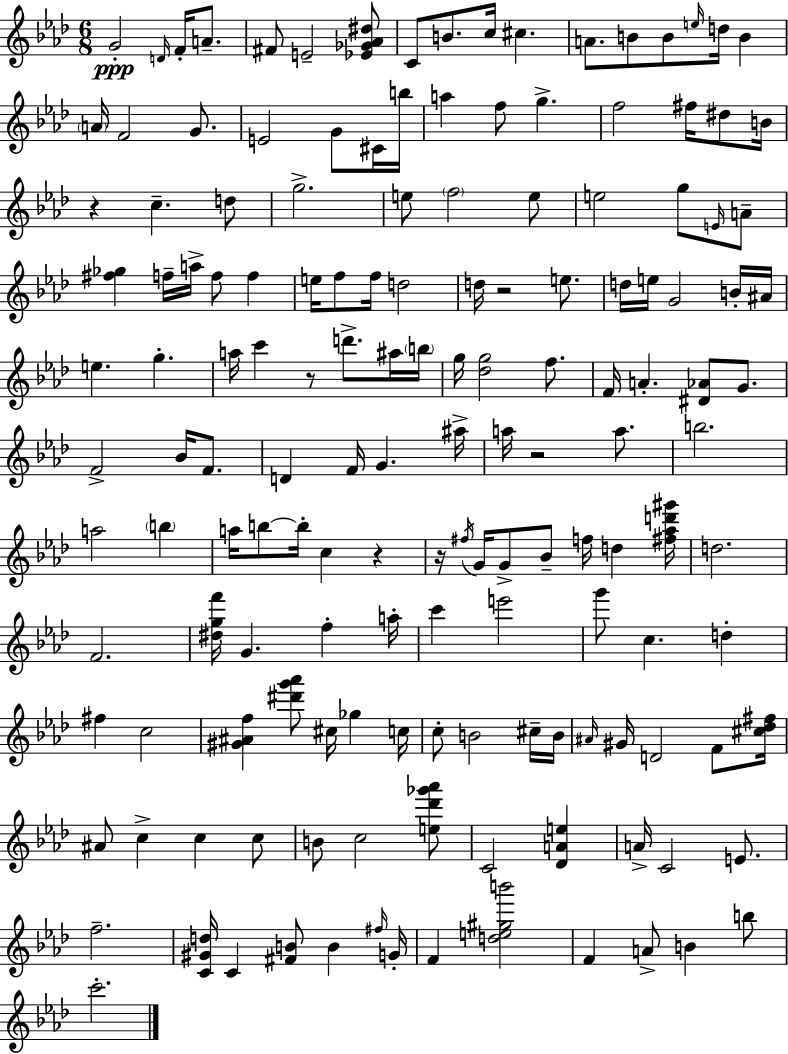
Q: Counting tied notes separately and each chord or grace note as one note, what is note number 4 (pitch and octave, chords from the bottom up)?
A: A4